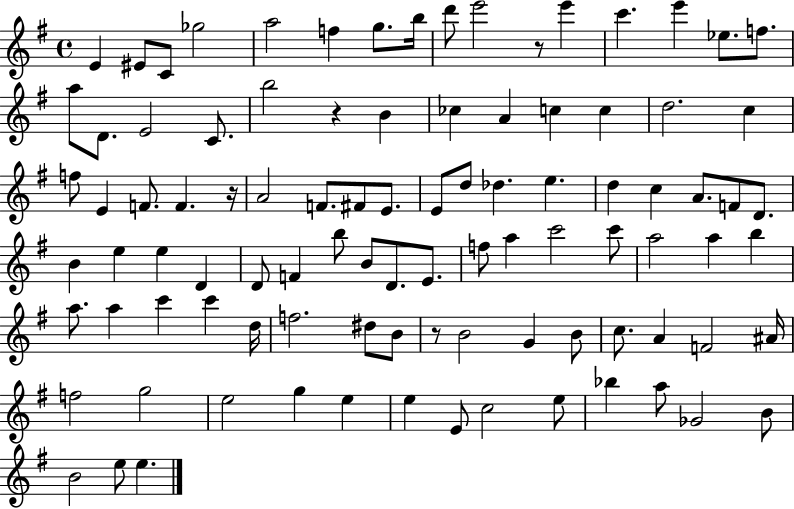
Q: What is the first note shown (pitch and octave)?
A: E4